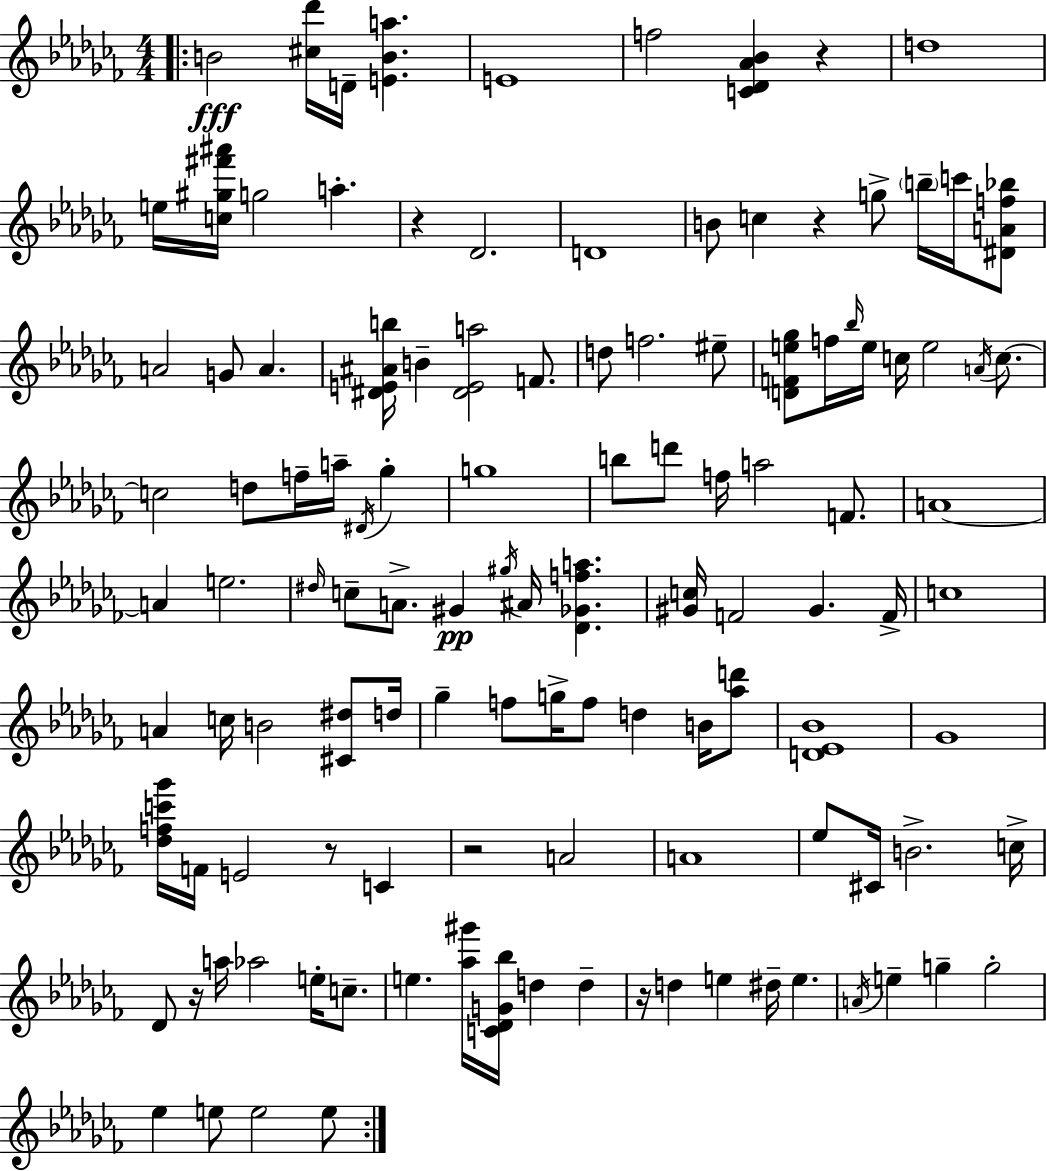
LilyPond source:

{
  \clef treble
  \numericTimeSignature
  \time 4/4
  \key aes \minor
  \repeat volta 2 { \bar ".|:" b'2\fff <cis'' des'''>16 d'16-- <e' b' a''>4. | e'1 | f''2 <c' des' aes' bes'>4 r4 | d''1 | \break e''16 <c'' gis'' fis''' ais'''>16 g''2 a''4.-. | r4 des'2. | d'1 | b'8 c''4 r4 g''8-> \parenthesize b''16-- c'''16 <dis' a' f'' bes''>8 | \break a'2 g'8 a'4. | <dis' e' ais' b''>16 b'4-- <dis' e' a''>2 f'8. | d''8 f''2. eis''8-- | <d' f' e'' ges''>8 f''16 \grace { bes''16 } e''16 c''16 e''2 \acciaccatura { a'16 } c''8.~ | \break c''2 d''8 f''16-- a''16-- \acciaccatura { dis'16 } ges''4-. | g''1 | b''8 d'''8 f''16 a''2 f'8. | a'1~ | \break a'4 e''2. | \grace { dis''16 } c''8-- a'8.-> gis'4\pp \acciaccatura { gis''16 } ais'16 <des' ges' f'' a''>4. | <gis' c''>16 f'2 gis'4. f'16-> | c''1 | \break a'4 c''16 b'2 <cis' dis''>8 d''16 | ges''4-- f''8 g''16-> f''8 d''4 b'16 <aes'' d'''>8 | <d' ees' bes'>1 | ges'1 | \break <des'' f'' c''' ges'''>16 f'16 e'2 r8 c'4 | r2 a'2 | a'1 | ees''8 cis'16 b'2.-> c''16-> | \break des'8 r16 a''16 aes''2 e''16-. c''8.-- | e''4. <aes'' gis'''>16 <c' des' g' bes''>16 d''4 d''4-- | r16 d''4 e''4 dis''16-- e''4. | \acciaccatura { a'16 } e''4-- g''4-- g''2-. | \break ees''4 e''8 e''2 e''8 | }
}